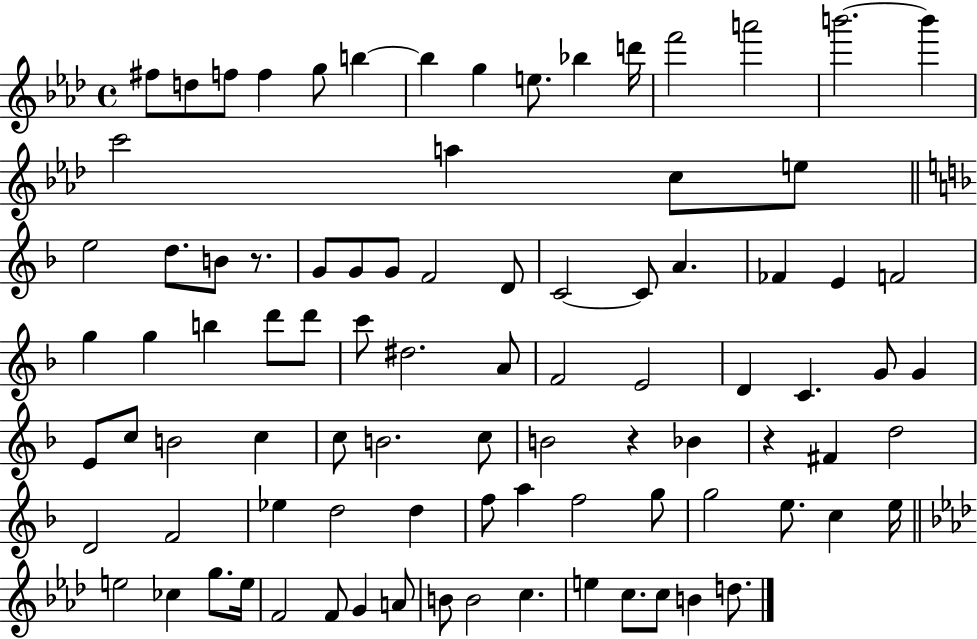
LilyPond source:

{
  \clef treble
  \time 4/4
  \defaultTimeSignature
  \key aes \major
  fis''8 d''8 f''8 f''4 g''8 b''4~ | b''4 g''4 e''8. bes''4 d'''16 | f'''2 a'''2 | b'''2.~ b'''4 | \break c'''2 a''4 c''8 e''8 | \bar "||" \break \key f \major e''2 d''8. b'8 r8. | g'8 g'8 g'8 f'2 d'8 | c'2~ c'8 a'4. | fes'4 e'4 f'2 | \break g''4 g''4 b''4 d'''8 d'''8 | c'''8 dis''2. a'8 | f'2 e'2 | d'4 c'4. g'8 g'4 | \break e'8 c''8 b'2 c''4 | c''8 b'2. c''8 | b'2 r4 bes'4 | r4 fis'4 d''2 | \break d'2 f'2 | ees''4 d''2 d''4 | f''8 a''4 f''2 g''8 | g''2 e''8. c''4 e''16 | \break \bar "||" \break \key aes \major e''2 ces''4 g''8. e''16 | f'2 f'8 g'4 a'8 | b'8 b'2 c''4. | e''4 c''8. c''8 b'4 d''8. | \break \bar "|."
}